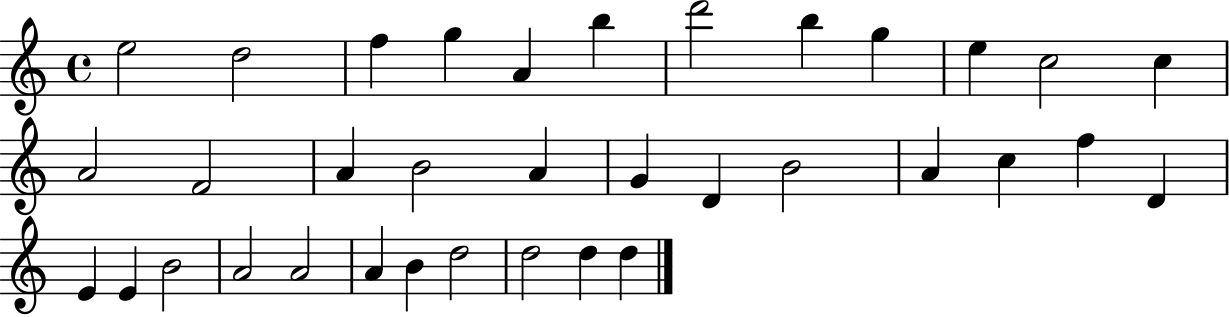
{
  \clef treble
  \time 4/4
  \defaultTimeSignature
  \key c \major
  e''2 d''2 | f''4 g''4 a'4 b''4 | d'''2 b''4 g''4 | e''4 c''2 c''4 | \break a'2 f'2 | a'4 b'2 a'4 | g'4 d'4 b'2 | a'4 c''4 f''4 d'4 | \break e'4 e'4 b'2 | a'2 a'2 | a'4 b'4 d''2 | d''2 d''4 d''4 | \break \bar "|."
}